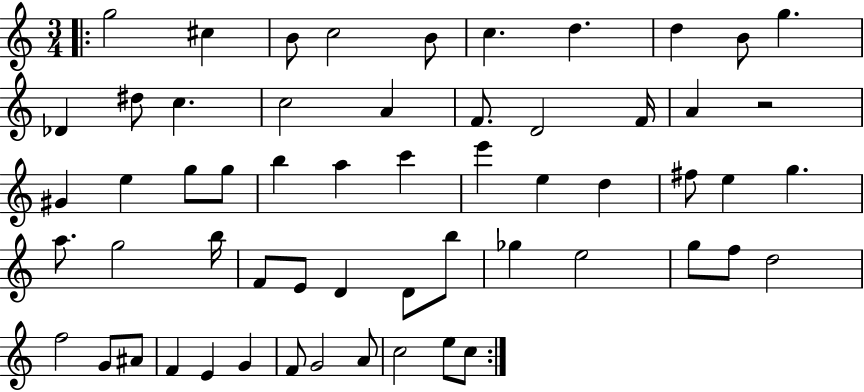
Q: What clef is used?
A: treble